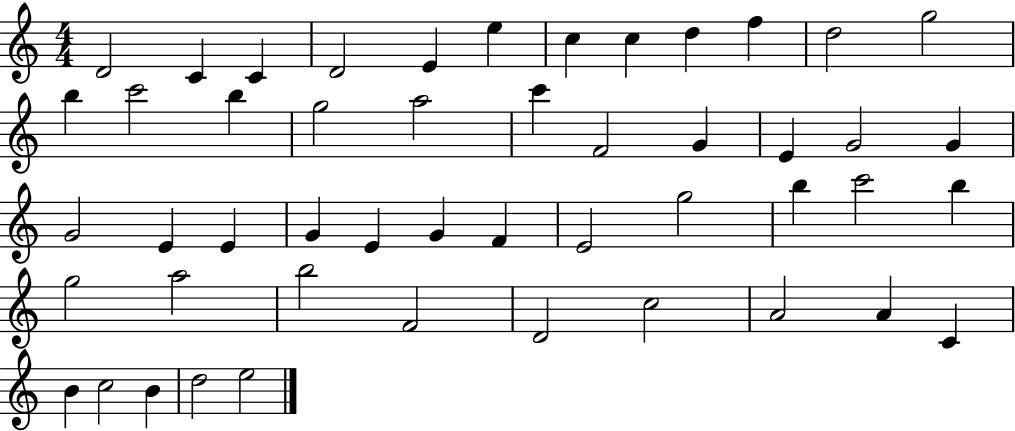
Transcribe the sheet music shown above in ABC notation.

X:1
T:
M:4/4
L:1/8
K:C
D4 C2 C2 | D4 E2 e2 | c2 c2 d2 f2 | d4 g4 |
b2 c'4 b2 | g4 a4 | c'2 F4 G2 | E2 G4 G2 |
G4 E2 E2 | G2 E2 G2 F2 | E4 g4 | b2 c'4 b2 |
g4 a4 | b4 F4 | D4 c4 | A4 A2 C2 |
B2 c4 B2 | d4 e4 |]